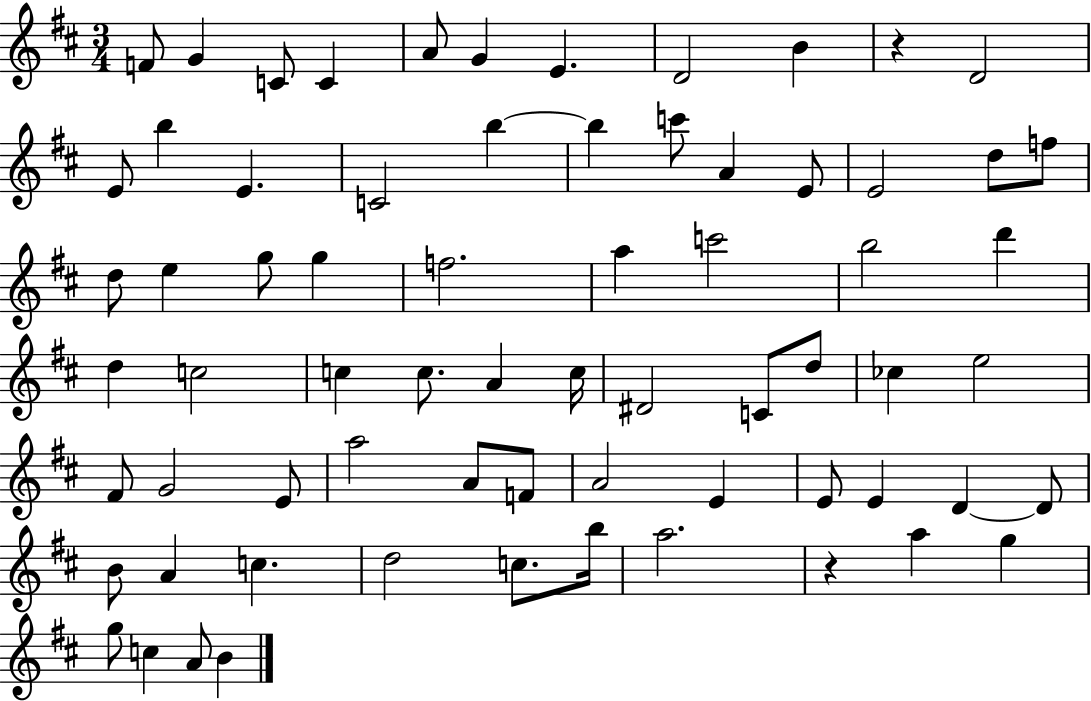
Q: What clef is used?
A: treble